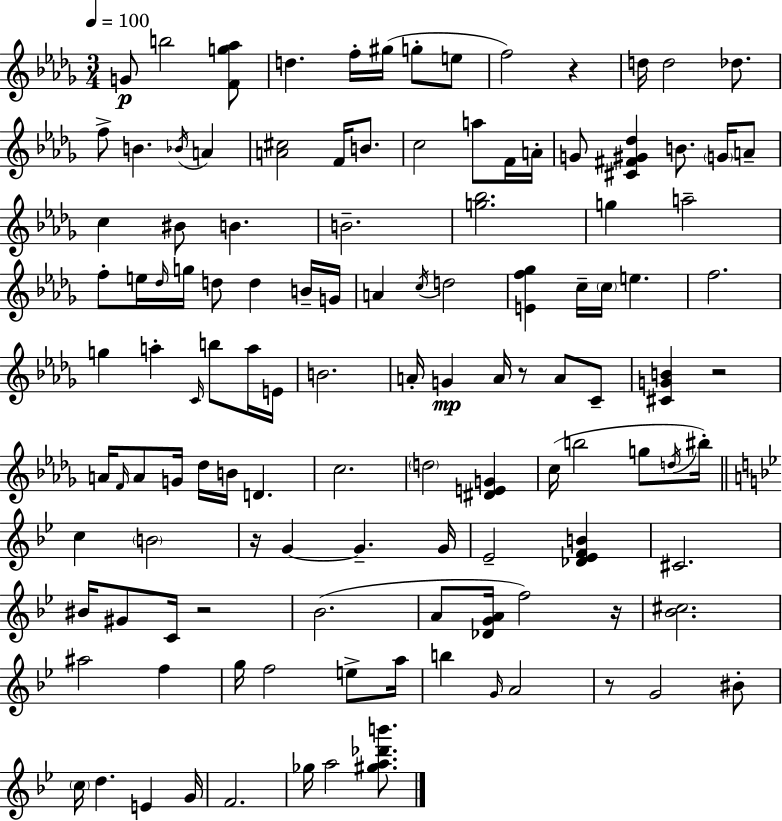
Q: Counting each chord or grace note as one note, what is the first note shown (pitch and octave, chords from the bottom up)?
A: G4